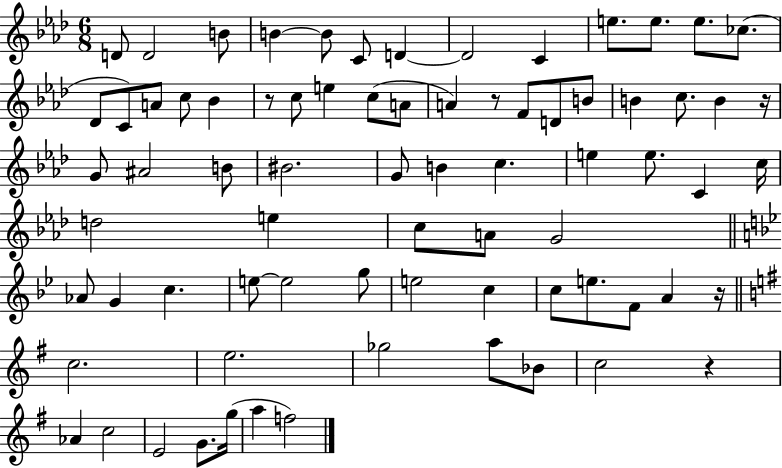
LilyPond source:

{
  \clef treble
  \numericTimeSignature
  \time 6/8
  \key aes \major
  d'8 d'2 b'8 | b'4~ b'8 c'8 d'4~ | d'2 c'4 | e''8. e''8. e''8. ces''8.( | \break des'8 c'8) a'8 c''8 bes'4 | r8 c''8 e''4 c''8( a'8 | a'4) r8 f'8 d'8 b'8 | b'4 c''8. b'4 r16 | \break g'8 ais'2 b'8 | bis'2. | g'8 b'4 c''4. | e''4 e''8. c'4 c''16 | \break d''2 e''4 | c''8 a'8 g'2 | \bar "||" \break \key bes \major aes'8 g'4 c''4. | e''8~ e''2 g''8 | e''2 c''4 | c''8 e''8. f'8 a'4 r16 | \break \bar "||" \break \key g \major c''2. | e''2. | ges''2 a''8 bes'8 | c''2 r4 | \break aes'4 c''2 | e'2 g'8. g''16( | a''4 f''2) | \bar "|."
}